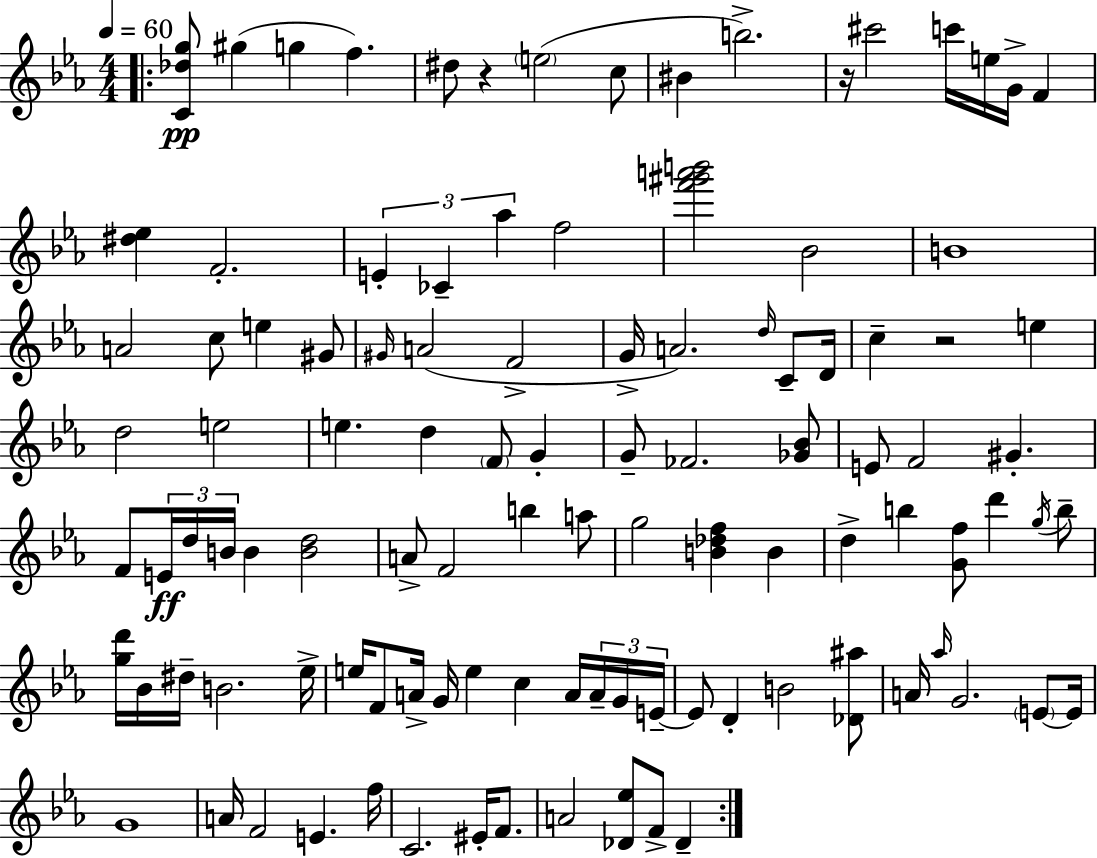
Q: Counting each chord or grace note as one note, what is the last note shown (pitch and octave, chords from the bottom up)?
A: Db4